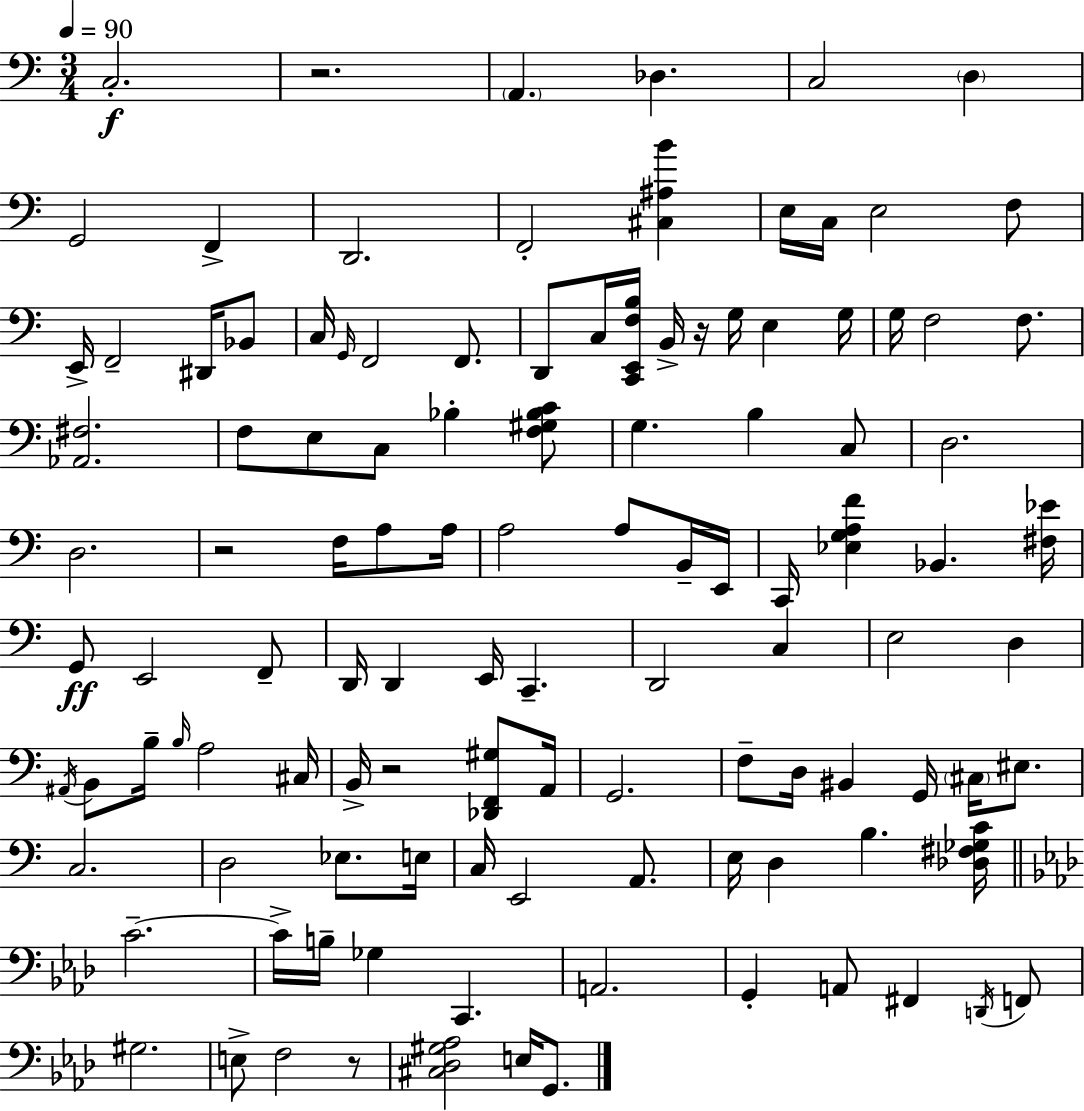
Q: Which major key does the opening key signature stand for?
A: C major